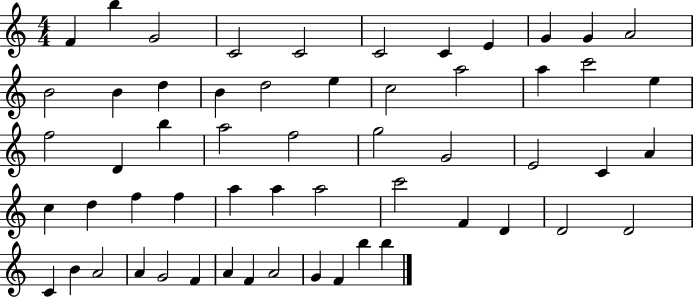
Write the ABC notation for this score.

X:1
T:
M:4/4
L:1/8
K:C
F2 b2 G4 | C4 C4 | C4 C2 E2 | G2 G2 A4 |
B4 B2 d2 | B2 d4 e2 | c4 a4 | a2 c'4 e2 |
f4 D2 b2 | a4 f4 | g4 G4 | E4 C2 A2 |
c2 d2 f2 f2 | a2 a2 a4 | c'4 F2 D2 | D4 D4 |
C2 B2 A4 | A2 G4 F2 | A2 F2 A4 | G2 F2 b2 b2 |]